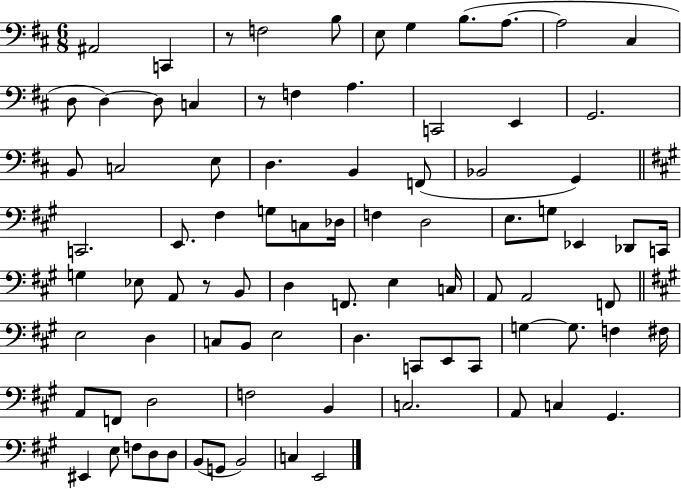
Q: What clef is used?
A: bass